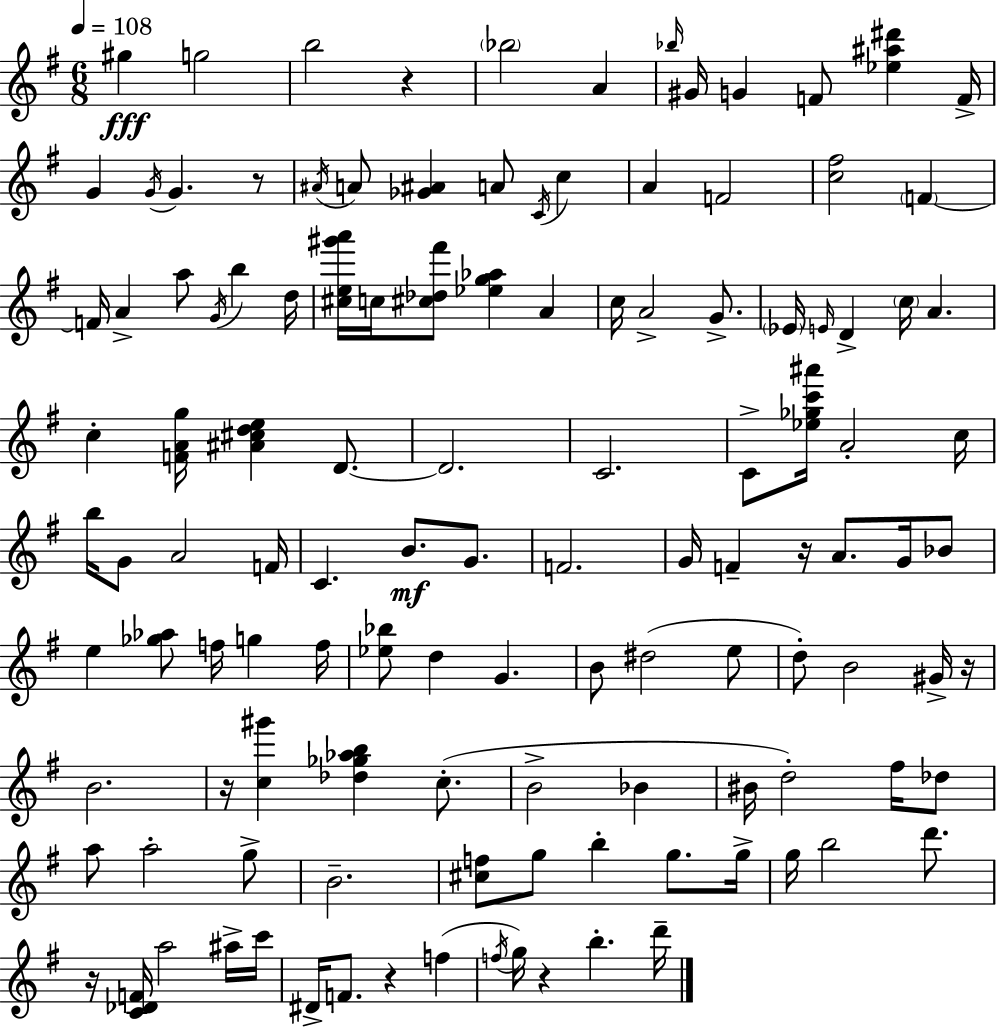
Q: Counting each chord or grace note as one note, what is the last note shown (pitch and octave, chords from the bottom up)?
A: D6